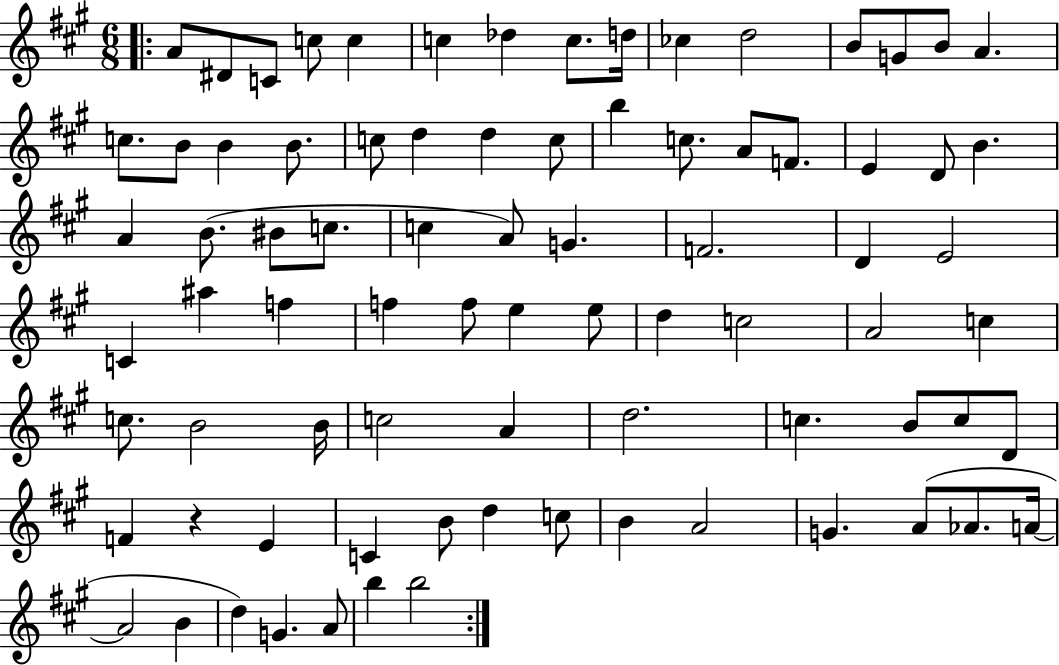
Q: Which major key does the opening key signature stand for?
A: A major